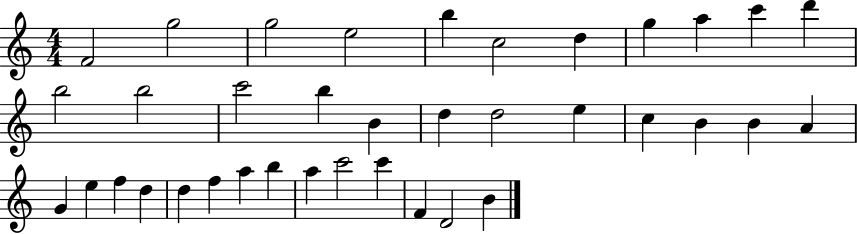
F4/h G5/h G5/h E5/h B5/q C5/h D5/q G5/q A5/q C6/q D6/q B5/h B5/h C6/h B5/q B4/q D5/q D5/h E5/q C5/q B4/q B4/q A4/q G4/q E5/q F5/q D5/q D5/q F5/q A5/q B5/q A5/q C6/h C6/q F4/q D4/h B4/q